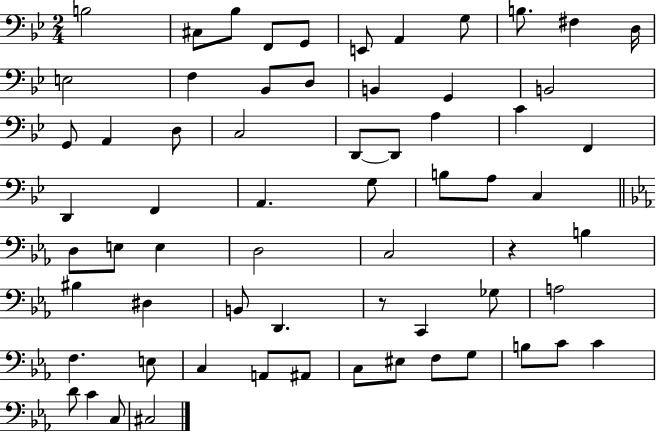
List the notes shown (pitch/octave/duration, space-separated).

B3/h C#3/e Bb3/e F2/e G2/e E2/e A2/q G3/e B3/e. F#3/q D3/s E3/h F3/q Bb2/e D3/e B2/q G2/q B2/h G2/e A2/q D3/e C3/h D2/e D2/e A3/q C4/q F2/q D2/q F2/q A2/q. G3/e B3/e A3/e C3/q D3/e E3/e E3/q D3/h C3/h R/q B3/q B#3/q D#3/q B2/e D2/q. R/e C2/q Gb3/e A3/h F3/q. E3/e C3/q A2/e A#2/e C3/e E#3/e F3/e G3/e B3/e C4/e C4/q D4/e C4/q C3/e C#3/h